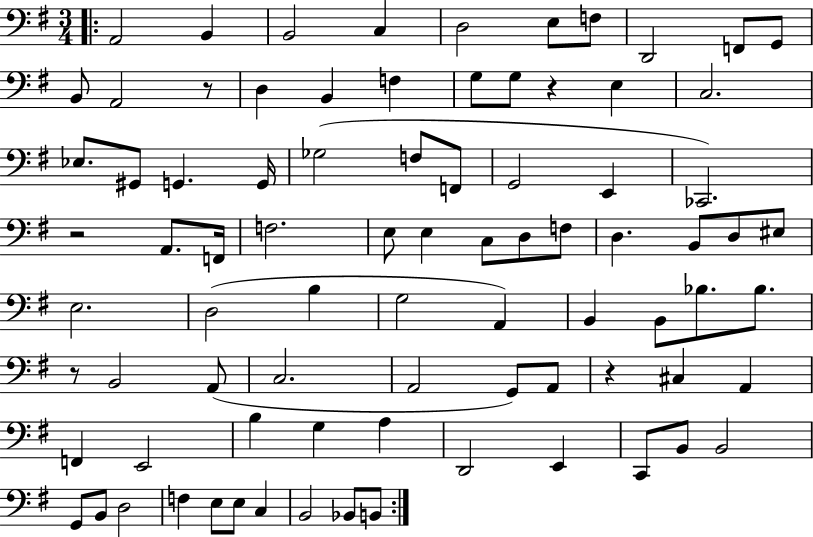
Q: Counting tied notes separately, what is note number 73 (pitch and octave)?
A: E3